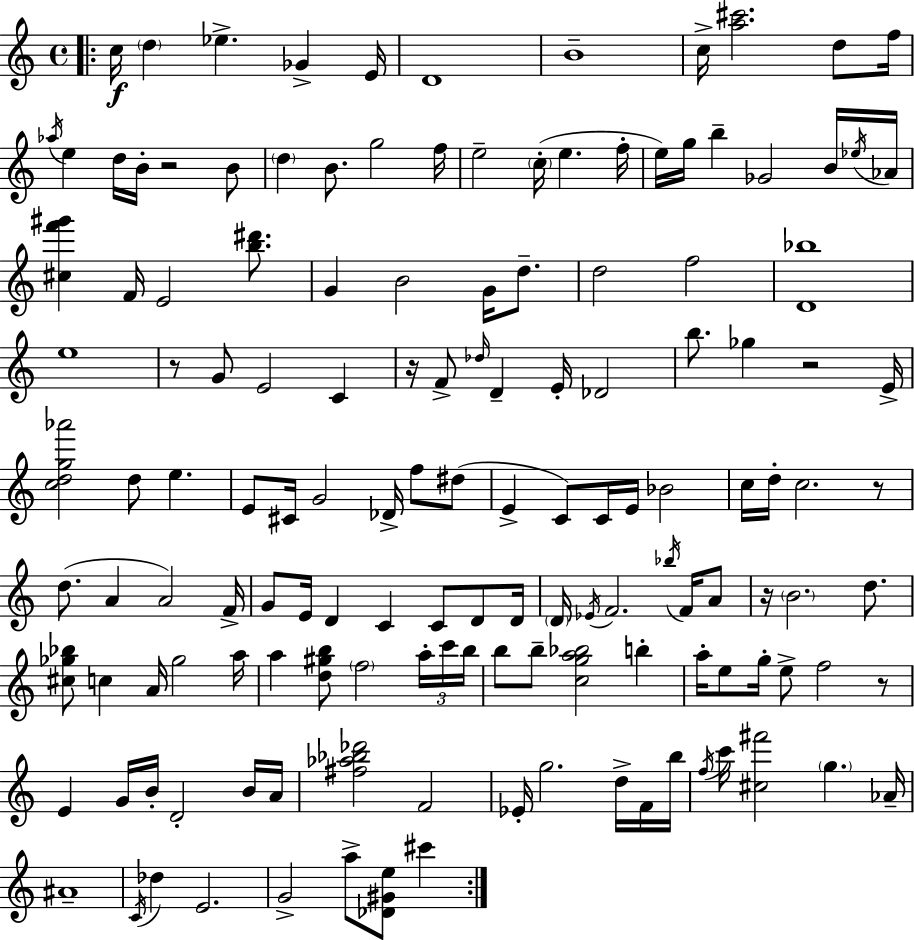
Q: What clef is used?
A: treble